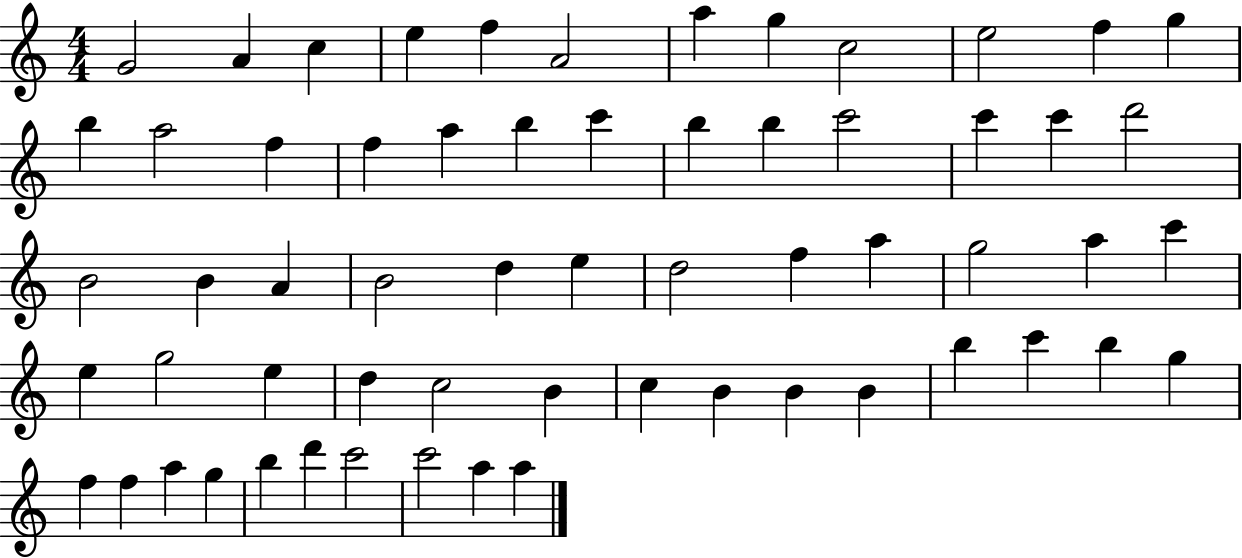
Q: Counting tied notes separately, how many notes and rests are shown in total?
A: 61